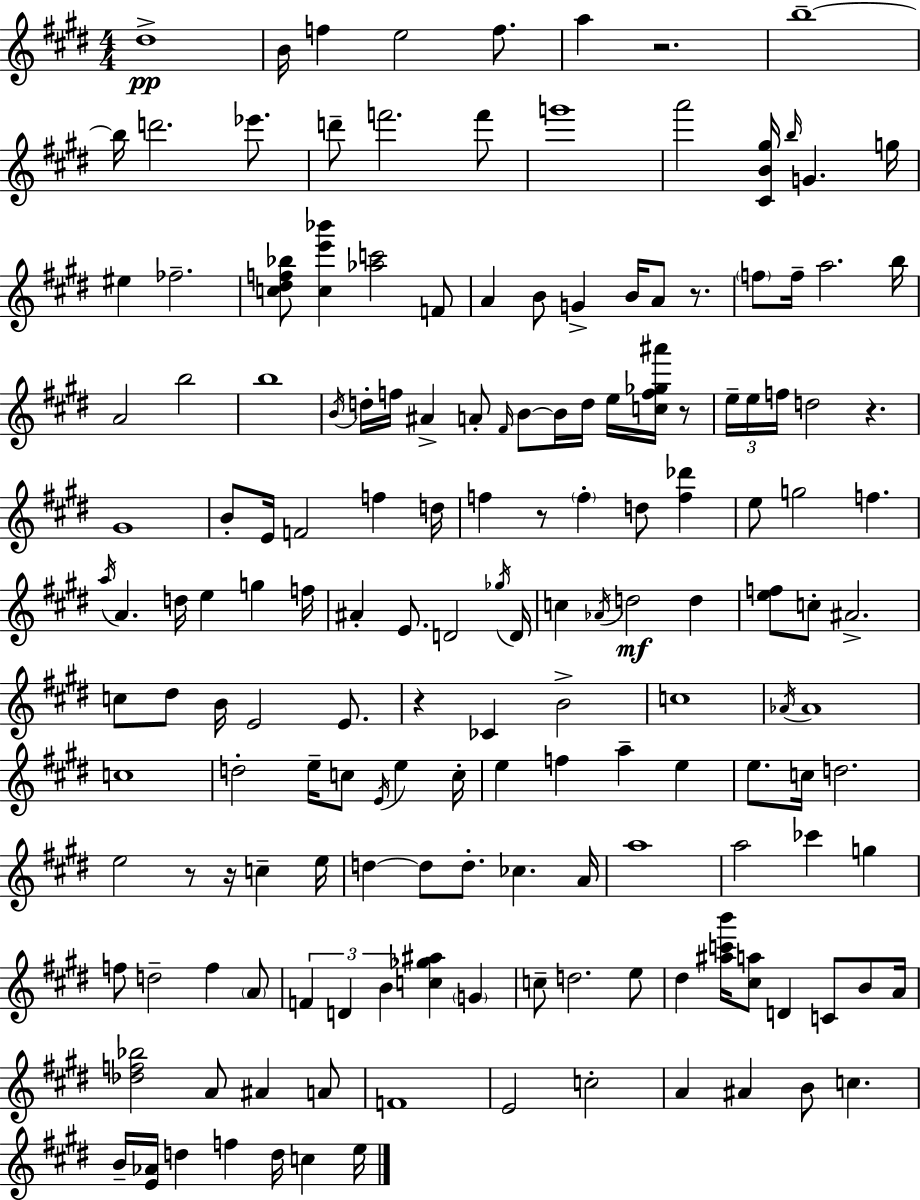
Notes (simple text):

D#5/w B4/s F5/q E5/h F5/e. A5/q R/h. B5/w B5/s D6/h. Eb6/e. D6/e F6/h. F6/e G6/w A6/h [C#4,B4,G#5]/s {B5/s} G4/q. G5/s E#5/q Fb5/h. [C5,D#5,F5,Bb5]/e [C5,E6,Bb6]/q [Ab5,C6]/h F4/e A4/q B4/e G4/q B4/s A4/e R/e. F5/e F5/s A5/h. B5/s A4/h B5/h B5/w {B4/s} D5/s F5/s A#4/q A4/e {F#4/s} B4/e B4/s D5/s E5/s [C5,F5,Gb5,A#6]/s R/e 3(E5/s E5/s F5/s) D5/h R/q. G#4/w B4/e E4/s F4/h F5/q D5/s F5/q R/e F5/q D5/e [F5,Db6]/q E5/e G5/h F5/q. {A5/s} A4/q. D5/s E5/q G5/q F5/s A#4/q E4/e. D4/h {Gb5/s} D4/s C5/q {Ab4/s} D5/h D5/q [E5,F5]/e C5/e A#4/h. C5/e D#5/e B4/s E4/h E4/e. R/q Cb4/q B4/h C5/w {Ab4/s} Ab4/w C5/w D5/h E5/s C5/e {E4/s} E5/q C5/s E5/q F5/q A5/q E5/q E5/e. C5/s D5/h. E5/h R/e R/s C5/q E5/s D5/q D5/e D5/e. Cb5/q. A4/s A5/w A5/h Cb6/q G5/q F5/e D5/h F5/q A4/e 3(F4/q D4/q B4/q) [C5,Gb5,A#5]/q G4/q C5/e D5/h. E5/e D#5/q [A#5,C6,B6]/s [C#5,A5]/e D4/q C4/e B4/e A4/s [Db5,F5,Bb5]/h A4/e A#4/q A4/e F4/w E4/h C5/h A4/q A#4/q B4/e C5/q. B4/s [E4,Ab4]/s D5/q F5/q D5/s C5/q E5/s